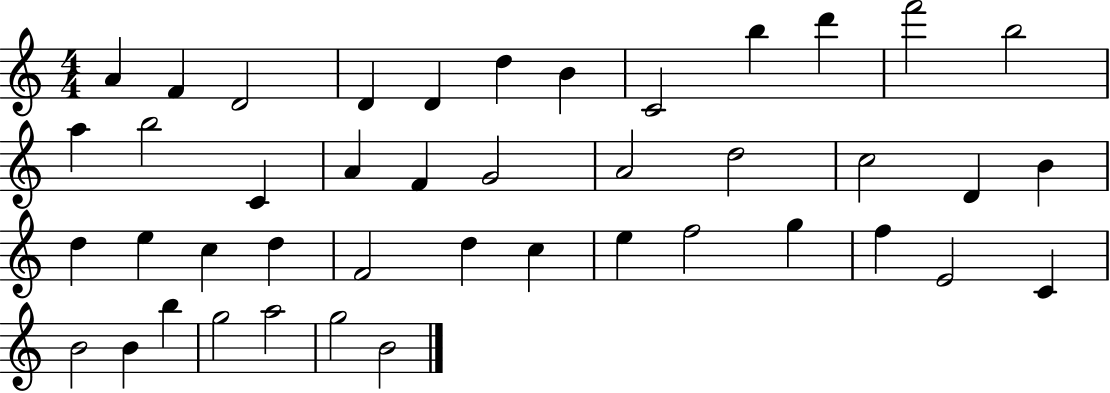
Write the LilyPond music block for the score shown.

{
  \clef treble
  \numericTimeSignature
  \time 4/4
  \key c \major
  a'4 f'4 d'2 | d'4 d'4 d''4 b'4 | c'2 b''4 d'''4 | f'''2 b''2 | \break a''4 b''2 c'4 | a'4 f'4 g'2 | a'2 d''2 | c''2 d'4 b'4 | \break d''4 e''4 c''4 d''4 | f'2 d''4 c''4 | e''4 f''2 g''4 | f''4 e'2 c'4 | \break b'2 b'4 b''4 | g''2 a''2 | g''2 b'2 | \bar "|."
}